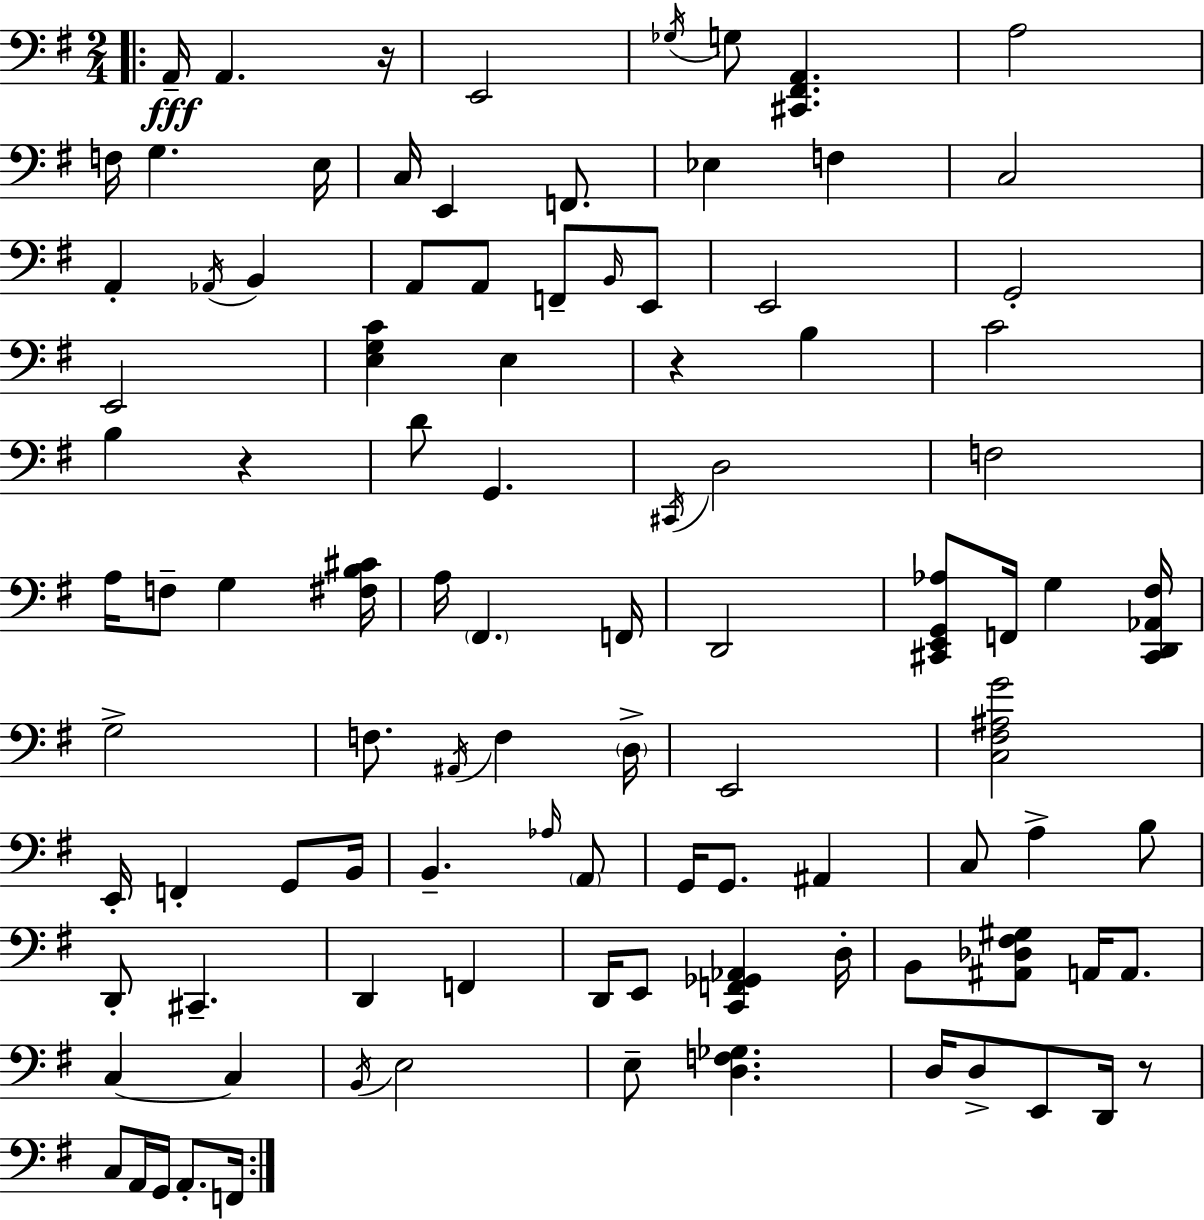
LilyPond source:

{
  \clef bass
  \numericTimeSignature
  \time 2/4
  \key g \major
  \repeat volta 2 { \bar ".|:" a,16--\fff a,4. r16 | e,2 | \acciaccatura { ges16 } g8 <cis, fis, a,>4. | a2 | \break f16 g4. e16 | c16 e,4 f,8. | ees4 f4 | c2 | \break a,4-. \acciaccatura { aes,16 } b,4 | a,8 a,8 f,8-- \grace { b,16 } e,8 | e,2 | g,2-. | \break e,2 | <e g c'>4 e4 | r4 b4 | c'2 | \break b4 r4 | d'8 g,4. | \acciaccatura { cis,16 } d2 | f2 | \break a16 f8-- g4 <fis b cis'>16 | a16 \parenthesize fis,4. f,16 | d,2 | <cis, e, g, aes>8 f,16 g4 <cis, d, aes, fis>16 | \break g2-> | f8. \acciaccatura { ais,16 } f4 \parenthesize d16-> | e,2 | <c fis ais g'>2 | \break e,16-. f,4-. g,8 b,16 | b,4.-- \grace { aes16 } \parenthesize a,8 | g,16 g,8. ais,4 | c8 a4-> b8 | \break d,8-. cis,4.-- | d,4 f,4 | d,16 e,8 <c, f, ges, aes,>4 d16-. | b,8 <ais, des fis gis>8 a,16 a,8. | \break c4~ c4 | \acciaccatura { b,16 } e2 | e8-- <d f ges>4. | d16 d8-> e,8 d,16 r8 | \break c8 a,16 g,16 a,8.-. f,16 | }
}